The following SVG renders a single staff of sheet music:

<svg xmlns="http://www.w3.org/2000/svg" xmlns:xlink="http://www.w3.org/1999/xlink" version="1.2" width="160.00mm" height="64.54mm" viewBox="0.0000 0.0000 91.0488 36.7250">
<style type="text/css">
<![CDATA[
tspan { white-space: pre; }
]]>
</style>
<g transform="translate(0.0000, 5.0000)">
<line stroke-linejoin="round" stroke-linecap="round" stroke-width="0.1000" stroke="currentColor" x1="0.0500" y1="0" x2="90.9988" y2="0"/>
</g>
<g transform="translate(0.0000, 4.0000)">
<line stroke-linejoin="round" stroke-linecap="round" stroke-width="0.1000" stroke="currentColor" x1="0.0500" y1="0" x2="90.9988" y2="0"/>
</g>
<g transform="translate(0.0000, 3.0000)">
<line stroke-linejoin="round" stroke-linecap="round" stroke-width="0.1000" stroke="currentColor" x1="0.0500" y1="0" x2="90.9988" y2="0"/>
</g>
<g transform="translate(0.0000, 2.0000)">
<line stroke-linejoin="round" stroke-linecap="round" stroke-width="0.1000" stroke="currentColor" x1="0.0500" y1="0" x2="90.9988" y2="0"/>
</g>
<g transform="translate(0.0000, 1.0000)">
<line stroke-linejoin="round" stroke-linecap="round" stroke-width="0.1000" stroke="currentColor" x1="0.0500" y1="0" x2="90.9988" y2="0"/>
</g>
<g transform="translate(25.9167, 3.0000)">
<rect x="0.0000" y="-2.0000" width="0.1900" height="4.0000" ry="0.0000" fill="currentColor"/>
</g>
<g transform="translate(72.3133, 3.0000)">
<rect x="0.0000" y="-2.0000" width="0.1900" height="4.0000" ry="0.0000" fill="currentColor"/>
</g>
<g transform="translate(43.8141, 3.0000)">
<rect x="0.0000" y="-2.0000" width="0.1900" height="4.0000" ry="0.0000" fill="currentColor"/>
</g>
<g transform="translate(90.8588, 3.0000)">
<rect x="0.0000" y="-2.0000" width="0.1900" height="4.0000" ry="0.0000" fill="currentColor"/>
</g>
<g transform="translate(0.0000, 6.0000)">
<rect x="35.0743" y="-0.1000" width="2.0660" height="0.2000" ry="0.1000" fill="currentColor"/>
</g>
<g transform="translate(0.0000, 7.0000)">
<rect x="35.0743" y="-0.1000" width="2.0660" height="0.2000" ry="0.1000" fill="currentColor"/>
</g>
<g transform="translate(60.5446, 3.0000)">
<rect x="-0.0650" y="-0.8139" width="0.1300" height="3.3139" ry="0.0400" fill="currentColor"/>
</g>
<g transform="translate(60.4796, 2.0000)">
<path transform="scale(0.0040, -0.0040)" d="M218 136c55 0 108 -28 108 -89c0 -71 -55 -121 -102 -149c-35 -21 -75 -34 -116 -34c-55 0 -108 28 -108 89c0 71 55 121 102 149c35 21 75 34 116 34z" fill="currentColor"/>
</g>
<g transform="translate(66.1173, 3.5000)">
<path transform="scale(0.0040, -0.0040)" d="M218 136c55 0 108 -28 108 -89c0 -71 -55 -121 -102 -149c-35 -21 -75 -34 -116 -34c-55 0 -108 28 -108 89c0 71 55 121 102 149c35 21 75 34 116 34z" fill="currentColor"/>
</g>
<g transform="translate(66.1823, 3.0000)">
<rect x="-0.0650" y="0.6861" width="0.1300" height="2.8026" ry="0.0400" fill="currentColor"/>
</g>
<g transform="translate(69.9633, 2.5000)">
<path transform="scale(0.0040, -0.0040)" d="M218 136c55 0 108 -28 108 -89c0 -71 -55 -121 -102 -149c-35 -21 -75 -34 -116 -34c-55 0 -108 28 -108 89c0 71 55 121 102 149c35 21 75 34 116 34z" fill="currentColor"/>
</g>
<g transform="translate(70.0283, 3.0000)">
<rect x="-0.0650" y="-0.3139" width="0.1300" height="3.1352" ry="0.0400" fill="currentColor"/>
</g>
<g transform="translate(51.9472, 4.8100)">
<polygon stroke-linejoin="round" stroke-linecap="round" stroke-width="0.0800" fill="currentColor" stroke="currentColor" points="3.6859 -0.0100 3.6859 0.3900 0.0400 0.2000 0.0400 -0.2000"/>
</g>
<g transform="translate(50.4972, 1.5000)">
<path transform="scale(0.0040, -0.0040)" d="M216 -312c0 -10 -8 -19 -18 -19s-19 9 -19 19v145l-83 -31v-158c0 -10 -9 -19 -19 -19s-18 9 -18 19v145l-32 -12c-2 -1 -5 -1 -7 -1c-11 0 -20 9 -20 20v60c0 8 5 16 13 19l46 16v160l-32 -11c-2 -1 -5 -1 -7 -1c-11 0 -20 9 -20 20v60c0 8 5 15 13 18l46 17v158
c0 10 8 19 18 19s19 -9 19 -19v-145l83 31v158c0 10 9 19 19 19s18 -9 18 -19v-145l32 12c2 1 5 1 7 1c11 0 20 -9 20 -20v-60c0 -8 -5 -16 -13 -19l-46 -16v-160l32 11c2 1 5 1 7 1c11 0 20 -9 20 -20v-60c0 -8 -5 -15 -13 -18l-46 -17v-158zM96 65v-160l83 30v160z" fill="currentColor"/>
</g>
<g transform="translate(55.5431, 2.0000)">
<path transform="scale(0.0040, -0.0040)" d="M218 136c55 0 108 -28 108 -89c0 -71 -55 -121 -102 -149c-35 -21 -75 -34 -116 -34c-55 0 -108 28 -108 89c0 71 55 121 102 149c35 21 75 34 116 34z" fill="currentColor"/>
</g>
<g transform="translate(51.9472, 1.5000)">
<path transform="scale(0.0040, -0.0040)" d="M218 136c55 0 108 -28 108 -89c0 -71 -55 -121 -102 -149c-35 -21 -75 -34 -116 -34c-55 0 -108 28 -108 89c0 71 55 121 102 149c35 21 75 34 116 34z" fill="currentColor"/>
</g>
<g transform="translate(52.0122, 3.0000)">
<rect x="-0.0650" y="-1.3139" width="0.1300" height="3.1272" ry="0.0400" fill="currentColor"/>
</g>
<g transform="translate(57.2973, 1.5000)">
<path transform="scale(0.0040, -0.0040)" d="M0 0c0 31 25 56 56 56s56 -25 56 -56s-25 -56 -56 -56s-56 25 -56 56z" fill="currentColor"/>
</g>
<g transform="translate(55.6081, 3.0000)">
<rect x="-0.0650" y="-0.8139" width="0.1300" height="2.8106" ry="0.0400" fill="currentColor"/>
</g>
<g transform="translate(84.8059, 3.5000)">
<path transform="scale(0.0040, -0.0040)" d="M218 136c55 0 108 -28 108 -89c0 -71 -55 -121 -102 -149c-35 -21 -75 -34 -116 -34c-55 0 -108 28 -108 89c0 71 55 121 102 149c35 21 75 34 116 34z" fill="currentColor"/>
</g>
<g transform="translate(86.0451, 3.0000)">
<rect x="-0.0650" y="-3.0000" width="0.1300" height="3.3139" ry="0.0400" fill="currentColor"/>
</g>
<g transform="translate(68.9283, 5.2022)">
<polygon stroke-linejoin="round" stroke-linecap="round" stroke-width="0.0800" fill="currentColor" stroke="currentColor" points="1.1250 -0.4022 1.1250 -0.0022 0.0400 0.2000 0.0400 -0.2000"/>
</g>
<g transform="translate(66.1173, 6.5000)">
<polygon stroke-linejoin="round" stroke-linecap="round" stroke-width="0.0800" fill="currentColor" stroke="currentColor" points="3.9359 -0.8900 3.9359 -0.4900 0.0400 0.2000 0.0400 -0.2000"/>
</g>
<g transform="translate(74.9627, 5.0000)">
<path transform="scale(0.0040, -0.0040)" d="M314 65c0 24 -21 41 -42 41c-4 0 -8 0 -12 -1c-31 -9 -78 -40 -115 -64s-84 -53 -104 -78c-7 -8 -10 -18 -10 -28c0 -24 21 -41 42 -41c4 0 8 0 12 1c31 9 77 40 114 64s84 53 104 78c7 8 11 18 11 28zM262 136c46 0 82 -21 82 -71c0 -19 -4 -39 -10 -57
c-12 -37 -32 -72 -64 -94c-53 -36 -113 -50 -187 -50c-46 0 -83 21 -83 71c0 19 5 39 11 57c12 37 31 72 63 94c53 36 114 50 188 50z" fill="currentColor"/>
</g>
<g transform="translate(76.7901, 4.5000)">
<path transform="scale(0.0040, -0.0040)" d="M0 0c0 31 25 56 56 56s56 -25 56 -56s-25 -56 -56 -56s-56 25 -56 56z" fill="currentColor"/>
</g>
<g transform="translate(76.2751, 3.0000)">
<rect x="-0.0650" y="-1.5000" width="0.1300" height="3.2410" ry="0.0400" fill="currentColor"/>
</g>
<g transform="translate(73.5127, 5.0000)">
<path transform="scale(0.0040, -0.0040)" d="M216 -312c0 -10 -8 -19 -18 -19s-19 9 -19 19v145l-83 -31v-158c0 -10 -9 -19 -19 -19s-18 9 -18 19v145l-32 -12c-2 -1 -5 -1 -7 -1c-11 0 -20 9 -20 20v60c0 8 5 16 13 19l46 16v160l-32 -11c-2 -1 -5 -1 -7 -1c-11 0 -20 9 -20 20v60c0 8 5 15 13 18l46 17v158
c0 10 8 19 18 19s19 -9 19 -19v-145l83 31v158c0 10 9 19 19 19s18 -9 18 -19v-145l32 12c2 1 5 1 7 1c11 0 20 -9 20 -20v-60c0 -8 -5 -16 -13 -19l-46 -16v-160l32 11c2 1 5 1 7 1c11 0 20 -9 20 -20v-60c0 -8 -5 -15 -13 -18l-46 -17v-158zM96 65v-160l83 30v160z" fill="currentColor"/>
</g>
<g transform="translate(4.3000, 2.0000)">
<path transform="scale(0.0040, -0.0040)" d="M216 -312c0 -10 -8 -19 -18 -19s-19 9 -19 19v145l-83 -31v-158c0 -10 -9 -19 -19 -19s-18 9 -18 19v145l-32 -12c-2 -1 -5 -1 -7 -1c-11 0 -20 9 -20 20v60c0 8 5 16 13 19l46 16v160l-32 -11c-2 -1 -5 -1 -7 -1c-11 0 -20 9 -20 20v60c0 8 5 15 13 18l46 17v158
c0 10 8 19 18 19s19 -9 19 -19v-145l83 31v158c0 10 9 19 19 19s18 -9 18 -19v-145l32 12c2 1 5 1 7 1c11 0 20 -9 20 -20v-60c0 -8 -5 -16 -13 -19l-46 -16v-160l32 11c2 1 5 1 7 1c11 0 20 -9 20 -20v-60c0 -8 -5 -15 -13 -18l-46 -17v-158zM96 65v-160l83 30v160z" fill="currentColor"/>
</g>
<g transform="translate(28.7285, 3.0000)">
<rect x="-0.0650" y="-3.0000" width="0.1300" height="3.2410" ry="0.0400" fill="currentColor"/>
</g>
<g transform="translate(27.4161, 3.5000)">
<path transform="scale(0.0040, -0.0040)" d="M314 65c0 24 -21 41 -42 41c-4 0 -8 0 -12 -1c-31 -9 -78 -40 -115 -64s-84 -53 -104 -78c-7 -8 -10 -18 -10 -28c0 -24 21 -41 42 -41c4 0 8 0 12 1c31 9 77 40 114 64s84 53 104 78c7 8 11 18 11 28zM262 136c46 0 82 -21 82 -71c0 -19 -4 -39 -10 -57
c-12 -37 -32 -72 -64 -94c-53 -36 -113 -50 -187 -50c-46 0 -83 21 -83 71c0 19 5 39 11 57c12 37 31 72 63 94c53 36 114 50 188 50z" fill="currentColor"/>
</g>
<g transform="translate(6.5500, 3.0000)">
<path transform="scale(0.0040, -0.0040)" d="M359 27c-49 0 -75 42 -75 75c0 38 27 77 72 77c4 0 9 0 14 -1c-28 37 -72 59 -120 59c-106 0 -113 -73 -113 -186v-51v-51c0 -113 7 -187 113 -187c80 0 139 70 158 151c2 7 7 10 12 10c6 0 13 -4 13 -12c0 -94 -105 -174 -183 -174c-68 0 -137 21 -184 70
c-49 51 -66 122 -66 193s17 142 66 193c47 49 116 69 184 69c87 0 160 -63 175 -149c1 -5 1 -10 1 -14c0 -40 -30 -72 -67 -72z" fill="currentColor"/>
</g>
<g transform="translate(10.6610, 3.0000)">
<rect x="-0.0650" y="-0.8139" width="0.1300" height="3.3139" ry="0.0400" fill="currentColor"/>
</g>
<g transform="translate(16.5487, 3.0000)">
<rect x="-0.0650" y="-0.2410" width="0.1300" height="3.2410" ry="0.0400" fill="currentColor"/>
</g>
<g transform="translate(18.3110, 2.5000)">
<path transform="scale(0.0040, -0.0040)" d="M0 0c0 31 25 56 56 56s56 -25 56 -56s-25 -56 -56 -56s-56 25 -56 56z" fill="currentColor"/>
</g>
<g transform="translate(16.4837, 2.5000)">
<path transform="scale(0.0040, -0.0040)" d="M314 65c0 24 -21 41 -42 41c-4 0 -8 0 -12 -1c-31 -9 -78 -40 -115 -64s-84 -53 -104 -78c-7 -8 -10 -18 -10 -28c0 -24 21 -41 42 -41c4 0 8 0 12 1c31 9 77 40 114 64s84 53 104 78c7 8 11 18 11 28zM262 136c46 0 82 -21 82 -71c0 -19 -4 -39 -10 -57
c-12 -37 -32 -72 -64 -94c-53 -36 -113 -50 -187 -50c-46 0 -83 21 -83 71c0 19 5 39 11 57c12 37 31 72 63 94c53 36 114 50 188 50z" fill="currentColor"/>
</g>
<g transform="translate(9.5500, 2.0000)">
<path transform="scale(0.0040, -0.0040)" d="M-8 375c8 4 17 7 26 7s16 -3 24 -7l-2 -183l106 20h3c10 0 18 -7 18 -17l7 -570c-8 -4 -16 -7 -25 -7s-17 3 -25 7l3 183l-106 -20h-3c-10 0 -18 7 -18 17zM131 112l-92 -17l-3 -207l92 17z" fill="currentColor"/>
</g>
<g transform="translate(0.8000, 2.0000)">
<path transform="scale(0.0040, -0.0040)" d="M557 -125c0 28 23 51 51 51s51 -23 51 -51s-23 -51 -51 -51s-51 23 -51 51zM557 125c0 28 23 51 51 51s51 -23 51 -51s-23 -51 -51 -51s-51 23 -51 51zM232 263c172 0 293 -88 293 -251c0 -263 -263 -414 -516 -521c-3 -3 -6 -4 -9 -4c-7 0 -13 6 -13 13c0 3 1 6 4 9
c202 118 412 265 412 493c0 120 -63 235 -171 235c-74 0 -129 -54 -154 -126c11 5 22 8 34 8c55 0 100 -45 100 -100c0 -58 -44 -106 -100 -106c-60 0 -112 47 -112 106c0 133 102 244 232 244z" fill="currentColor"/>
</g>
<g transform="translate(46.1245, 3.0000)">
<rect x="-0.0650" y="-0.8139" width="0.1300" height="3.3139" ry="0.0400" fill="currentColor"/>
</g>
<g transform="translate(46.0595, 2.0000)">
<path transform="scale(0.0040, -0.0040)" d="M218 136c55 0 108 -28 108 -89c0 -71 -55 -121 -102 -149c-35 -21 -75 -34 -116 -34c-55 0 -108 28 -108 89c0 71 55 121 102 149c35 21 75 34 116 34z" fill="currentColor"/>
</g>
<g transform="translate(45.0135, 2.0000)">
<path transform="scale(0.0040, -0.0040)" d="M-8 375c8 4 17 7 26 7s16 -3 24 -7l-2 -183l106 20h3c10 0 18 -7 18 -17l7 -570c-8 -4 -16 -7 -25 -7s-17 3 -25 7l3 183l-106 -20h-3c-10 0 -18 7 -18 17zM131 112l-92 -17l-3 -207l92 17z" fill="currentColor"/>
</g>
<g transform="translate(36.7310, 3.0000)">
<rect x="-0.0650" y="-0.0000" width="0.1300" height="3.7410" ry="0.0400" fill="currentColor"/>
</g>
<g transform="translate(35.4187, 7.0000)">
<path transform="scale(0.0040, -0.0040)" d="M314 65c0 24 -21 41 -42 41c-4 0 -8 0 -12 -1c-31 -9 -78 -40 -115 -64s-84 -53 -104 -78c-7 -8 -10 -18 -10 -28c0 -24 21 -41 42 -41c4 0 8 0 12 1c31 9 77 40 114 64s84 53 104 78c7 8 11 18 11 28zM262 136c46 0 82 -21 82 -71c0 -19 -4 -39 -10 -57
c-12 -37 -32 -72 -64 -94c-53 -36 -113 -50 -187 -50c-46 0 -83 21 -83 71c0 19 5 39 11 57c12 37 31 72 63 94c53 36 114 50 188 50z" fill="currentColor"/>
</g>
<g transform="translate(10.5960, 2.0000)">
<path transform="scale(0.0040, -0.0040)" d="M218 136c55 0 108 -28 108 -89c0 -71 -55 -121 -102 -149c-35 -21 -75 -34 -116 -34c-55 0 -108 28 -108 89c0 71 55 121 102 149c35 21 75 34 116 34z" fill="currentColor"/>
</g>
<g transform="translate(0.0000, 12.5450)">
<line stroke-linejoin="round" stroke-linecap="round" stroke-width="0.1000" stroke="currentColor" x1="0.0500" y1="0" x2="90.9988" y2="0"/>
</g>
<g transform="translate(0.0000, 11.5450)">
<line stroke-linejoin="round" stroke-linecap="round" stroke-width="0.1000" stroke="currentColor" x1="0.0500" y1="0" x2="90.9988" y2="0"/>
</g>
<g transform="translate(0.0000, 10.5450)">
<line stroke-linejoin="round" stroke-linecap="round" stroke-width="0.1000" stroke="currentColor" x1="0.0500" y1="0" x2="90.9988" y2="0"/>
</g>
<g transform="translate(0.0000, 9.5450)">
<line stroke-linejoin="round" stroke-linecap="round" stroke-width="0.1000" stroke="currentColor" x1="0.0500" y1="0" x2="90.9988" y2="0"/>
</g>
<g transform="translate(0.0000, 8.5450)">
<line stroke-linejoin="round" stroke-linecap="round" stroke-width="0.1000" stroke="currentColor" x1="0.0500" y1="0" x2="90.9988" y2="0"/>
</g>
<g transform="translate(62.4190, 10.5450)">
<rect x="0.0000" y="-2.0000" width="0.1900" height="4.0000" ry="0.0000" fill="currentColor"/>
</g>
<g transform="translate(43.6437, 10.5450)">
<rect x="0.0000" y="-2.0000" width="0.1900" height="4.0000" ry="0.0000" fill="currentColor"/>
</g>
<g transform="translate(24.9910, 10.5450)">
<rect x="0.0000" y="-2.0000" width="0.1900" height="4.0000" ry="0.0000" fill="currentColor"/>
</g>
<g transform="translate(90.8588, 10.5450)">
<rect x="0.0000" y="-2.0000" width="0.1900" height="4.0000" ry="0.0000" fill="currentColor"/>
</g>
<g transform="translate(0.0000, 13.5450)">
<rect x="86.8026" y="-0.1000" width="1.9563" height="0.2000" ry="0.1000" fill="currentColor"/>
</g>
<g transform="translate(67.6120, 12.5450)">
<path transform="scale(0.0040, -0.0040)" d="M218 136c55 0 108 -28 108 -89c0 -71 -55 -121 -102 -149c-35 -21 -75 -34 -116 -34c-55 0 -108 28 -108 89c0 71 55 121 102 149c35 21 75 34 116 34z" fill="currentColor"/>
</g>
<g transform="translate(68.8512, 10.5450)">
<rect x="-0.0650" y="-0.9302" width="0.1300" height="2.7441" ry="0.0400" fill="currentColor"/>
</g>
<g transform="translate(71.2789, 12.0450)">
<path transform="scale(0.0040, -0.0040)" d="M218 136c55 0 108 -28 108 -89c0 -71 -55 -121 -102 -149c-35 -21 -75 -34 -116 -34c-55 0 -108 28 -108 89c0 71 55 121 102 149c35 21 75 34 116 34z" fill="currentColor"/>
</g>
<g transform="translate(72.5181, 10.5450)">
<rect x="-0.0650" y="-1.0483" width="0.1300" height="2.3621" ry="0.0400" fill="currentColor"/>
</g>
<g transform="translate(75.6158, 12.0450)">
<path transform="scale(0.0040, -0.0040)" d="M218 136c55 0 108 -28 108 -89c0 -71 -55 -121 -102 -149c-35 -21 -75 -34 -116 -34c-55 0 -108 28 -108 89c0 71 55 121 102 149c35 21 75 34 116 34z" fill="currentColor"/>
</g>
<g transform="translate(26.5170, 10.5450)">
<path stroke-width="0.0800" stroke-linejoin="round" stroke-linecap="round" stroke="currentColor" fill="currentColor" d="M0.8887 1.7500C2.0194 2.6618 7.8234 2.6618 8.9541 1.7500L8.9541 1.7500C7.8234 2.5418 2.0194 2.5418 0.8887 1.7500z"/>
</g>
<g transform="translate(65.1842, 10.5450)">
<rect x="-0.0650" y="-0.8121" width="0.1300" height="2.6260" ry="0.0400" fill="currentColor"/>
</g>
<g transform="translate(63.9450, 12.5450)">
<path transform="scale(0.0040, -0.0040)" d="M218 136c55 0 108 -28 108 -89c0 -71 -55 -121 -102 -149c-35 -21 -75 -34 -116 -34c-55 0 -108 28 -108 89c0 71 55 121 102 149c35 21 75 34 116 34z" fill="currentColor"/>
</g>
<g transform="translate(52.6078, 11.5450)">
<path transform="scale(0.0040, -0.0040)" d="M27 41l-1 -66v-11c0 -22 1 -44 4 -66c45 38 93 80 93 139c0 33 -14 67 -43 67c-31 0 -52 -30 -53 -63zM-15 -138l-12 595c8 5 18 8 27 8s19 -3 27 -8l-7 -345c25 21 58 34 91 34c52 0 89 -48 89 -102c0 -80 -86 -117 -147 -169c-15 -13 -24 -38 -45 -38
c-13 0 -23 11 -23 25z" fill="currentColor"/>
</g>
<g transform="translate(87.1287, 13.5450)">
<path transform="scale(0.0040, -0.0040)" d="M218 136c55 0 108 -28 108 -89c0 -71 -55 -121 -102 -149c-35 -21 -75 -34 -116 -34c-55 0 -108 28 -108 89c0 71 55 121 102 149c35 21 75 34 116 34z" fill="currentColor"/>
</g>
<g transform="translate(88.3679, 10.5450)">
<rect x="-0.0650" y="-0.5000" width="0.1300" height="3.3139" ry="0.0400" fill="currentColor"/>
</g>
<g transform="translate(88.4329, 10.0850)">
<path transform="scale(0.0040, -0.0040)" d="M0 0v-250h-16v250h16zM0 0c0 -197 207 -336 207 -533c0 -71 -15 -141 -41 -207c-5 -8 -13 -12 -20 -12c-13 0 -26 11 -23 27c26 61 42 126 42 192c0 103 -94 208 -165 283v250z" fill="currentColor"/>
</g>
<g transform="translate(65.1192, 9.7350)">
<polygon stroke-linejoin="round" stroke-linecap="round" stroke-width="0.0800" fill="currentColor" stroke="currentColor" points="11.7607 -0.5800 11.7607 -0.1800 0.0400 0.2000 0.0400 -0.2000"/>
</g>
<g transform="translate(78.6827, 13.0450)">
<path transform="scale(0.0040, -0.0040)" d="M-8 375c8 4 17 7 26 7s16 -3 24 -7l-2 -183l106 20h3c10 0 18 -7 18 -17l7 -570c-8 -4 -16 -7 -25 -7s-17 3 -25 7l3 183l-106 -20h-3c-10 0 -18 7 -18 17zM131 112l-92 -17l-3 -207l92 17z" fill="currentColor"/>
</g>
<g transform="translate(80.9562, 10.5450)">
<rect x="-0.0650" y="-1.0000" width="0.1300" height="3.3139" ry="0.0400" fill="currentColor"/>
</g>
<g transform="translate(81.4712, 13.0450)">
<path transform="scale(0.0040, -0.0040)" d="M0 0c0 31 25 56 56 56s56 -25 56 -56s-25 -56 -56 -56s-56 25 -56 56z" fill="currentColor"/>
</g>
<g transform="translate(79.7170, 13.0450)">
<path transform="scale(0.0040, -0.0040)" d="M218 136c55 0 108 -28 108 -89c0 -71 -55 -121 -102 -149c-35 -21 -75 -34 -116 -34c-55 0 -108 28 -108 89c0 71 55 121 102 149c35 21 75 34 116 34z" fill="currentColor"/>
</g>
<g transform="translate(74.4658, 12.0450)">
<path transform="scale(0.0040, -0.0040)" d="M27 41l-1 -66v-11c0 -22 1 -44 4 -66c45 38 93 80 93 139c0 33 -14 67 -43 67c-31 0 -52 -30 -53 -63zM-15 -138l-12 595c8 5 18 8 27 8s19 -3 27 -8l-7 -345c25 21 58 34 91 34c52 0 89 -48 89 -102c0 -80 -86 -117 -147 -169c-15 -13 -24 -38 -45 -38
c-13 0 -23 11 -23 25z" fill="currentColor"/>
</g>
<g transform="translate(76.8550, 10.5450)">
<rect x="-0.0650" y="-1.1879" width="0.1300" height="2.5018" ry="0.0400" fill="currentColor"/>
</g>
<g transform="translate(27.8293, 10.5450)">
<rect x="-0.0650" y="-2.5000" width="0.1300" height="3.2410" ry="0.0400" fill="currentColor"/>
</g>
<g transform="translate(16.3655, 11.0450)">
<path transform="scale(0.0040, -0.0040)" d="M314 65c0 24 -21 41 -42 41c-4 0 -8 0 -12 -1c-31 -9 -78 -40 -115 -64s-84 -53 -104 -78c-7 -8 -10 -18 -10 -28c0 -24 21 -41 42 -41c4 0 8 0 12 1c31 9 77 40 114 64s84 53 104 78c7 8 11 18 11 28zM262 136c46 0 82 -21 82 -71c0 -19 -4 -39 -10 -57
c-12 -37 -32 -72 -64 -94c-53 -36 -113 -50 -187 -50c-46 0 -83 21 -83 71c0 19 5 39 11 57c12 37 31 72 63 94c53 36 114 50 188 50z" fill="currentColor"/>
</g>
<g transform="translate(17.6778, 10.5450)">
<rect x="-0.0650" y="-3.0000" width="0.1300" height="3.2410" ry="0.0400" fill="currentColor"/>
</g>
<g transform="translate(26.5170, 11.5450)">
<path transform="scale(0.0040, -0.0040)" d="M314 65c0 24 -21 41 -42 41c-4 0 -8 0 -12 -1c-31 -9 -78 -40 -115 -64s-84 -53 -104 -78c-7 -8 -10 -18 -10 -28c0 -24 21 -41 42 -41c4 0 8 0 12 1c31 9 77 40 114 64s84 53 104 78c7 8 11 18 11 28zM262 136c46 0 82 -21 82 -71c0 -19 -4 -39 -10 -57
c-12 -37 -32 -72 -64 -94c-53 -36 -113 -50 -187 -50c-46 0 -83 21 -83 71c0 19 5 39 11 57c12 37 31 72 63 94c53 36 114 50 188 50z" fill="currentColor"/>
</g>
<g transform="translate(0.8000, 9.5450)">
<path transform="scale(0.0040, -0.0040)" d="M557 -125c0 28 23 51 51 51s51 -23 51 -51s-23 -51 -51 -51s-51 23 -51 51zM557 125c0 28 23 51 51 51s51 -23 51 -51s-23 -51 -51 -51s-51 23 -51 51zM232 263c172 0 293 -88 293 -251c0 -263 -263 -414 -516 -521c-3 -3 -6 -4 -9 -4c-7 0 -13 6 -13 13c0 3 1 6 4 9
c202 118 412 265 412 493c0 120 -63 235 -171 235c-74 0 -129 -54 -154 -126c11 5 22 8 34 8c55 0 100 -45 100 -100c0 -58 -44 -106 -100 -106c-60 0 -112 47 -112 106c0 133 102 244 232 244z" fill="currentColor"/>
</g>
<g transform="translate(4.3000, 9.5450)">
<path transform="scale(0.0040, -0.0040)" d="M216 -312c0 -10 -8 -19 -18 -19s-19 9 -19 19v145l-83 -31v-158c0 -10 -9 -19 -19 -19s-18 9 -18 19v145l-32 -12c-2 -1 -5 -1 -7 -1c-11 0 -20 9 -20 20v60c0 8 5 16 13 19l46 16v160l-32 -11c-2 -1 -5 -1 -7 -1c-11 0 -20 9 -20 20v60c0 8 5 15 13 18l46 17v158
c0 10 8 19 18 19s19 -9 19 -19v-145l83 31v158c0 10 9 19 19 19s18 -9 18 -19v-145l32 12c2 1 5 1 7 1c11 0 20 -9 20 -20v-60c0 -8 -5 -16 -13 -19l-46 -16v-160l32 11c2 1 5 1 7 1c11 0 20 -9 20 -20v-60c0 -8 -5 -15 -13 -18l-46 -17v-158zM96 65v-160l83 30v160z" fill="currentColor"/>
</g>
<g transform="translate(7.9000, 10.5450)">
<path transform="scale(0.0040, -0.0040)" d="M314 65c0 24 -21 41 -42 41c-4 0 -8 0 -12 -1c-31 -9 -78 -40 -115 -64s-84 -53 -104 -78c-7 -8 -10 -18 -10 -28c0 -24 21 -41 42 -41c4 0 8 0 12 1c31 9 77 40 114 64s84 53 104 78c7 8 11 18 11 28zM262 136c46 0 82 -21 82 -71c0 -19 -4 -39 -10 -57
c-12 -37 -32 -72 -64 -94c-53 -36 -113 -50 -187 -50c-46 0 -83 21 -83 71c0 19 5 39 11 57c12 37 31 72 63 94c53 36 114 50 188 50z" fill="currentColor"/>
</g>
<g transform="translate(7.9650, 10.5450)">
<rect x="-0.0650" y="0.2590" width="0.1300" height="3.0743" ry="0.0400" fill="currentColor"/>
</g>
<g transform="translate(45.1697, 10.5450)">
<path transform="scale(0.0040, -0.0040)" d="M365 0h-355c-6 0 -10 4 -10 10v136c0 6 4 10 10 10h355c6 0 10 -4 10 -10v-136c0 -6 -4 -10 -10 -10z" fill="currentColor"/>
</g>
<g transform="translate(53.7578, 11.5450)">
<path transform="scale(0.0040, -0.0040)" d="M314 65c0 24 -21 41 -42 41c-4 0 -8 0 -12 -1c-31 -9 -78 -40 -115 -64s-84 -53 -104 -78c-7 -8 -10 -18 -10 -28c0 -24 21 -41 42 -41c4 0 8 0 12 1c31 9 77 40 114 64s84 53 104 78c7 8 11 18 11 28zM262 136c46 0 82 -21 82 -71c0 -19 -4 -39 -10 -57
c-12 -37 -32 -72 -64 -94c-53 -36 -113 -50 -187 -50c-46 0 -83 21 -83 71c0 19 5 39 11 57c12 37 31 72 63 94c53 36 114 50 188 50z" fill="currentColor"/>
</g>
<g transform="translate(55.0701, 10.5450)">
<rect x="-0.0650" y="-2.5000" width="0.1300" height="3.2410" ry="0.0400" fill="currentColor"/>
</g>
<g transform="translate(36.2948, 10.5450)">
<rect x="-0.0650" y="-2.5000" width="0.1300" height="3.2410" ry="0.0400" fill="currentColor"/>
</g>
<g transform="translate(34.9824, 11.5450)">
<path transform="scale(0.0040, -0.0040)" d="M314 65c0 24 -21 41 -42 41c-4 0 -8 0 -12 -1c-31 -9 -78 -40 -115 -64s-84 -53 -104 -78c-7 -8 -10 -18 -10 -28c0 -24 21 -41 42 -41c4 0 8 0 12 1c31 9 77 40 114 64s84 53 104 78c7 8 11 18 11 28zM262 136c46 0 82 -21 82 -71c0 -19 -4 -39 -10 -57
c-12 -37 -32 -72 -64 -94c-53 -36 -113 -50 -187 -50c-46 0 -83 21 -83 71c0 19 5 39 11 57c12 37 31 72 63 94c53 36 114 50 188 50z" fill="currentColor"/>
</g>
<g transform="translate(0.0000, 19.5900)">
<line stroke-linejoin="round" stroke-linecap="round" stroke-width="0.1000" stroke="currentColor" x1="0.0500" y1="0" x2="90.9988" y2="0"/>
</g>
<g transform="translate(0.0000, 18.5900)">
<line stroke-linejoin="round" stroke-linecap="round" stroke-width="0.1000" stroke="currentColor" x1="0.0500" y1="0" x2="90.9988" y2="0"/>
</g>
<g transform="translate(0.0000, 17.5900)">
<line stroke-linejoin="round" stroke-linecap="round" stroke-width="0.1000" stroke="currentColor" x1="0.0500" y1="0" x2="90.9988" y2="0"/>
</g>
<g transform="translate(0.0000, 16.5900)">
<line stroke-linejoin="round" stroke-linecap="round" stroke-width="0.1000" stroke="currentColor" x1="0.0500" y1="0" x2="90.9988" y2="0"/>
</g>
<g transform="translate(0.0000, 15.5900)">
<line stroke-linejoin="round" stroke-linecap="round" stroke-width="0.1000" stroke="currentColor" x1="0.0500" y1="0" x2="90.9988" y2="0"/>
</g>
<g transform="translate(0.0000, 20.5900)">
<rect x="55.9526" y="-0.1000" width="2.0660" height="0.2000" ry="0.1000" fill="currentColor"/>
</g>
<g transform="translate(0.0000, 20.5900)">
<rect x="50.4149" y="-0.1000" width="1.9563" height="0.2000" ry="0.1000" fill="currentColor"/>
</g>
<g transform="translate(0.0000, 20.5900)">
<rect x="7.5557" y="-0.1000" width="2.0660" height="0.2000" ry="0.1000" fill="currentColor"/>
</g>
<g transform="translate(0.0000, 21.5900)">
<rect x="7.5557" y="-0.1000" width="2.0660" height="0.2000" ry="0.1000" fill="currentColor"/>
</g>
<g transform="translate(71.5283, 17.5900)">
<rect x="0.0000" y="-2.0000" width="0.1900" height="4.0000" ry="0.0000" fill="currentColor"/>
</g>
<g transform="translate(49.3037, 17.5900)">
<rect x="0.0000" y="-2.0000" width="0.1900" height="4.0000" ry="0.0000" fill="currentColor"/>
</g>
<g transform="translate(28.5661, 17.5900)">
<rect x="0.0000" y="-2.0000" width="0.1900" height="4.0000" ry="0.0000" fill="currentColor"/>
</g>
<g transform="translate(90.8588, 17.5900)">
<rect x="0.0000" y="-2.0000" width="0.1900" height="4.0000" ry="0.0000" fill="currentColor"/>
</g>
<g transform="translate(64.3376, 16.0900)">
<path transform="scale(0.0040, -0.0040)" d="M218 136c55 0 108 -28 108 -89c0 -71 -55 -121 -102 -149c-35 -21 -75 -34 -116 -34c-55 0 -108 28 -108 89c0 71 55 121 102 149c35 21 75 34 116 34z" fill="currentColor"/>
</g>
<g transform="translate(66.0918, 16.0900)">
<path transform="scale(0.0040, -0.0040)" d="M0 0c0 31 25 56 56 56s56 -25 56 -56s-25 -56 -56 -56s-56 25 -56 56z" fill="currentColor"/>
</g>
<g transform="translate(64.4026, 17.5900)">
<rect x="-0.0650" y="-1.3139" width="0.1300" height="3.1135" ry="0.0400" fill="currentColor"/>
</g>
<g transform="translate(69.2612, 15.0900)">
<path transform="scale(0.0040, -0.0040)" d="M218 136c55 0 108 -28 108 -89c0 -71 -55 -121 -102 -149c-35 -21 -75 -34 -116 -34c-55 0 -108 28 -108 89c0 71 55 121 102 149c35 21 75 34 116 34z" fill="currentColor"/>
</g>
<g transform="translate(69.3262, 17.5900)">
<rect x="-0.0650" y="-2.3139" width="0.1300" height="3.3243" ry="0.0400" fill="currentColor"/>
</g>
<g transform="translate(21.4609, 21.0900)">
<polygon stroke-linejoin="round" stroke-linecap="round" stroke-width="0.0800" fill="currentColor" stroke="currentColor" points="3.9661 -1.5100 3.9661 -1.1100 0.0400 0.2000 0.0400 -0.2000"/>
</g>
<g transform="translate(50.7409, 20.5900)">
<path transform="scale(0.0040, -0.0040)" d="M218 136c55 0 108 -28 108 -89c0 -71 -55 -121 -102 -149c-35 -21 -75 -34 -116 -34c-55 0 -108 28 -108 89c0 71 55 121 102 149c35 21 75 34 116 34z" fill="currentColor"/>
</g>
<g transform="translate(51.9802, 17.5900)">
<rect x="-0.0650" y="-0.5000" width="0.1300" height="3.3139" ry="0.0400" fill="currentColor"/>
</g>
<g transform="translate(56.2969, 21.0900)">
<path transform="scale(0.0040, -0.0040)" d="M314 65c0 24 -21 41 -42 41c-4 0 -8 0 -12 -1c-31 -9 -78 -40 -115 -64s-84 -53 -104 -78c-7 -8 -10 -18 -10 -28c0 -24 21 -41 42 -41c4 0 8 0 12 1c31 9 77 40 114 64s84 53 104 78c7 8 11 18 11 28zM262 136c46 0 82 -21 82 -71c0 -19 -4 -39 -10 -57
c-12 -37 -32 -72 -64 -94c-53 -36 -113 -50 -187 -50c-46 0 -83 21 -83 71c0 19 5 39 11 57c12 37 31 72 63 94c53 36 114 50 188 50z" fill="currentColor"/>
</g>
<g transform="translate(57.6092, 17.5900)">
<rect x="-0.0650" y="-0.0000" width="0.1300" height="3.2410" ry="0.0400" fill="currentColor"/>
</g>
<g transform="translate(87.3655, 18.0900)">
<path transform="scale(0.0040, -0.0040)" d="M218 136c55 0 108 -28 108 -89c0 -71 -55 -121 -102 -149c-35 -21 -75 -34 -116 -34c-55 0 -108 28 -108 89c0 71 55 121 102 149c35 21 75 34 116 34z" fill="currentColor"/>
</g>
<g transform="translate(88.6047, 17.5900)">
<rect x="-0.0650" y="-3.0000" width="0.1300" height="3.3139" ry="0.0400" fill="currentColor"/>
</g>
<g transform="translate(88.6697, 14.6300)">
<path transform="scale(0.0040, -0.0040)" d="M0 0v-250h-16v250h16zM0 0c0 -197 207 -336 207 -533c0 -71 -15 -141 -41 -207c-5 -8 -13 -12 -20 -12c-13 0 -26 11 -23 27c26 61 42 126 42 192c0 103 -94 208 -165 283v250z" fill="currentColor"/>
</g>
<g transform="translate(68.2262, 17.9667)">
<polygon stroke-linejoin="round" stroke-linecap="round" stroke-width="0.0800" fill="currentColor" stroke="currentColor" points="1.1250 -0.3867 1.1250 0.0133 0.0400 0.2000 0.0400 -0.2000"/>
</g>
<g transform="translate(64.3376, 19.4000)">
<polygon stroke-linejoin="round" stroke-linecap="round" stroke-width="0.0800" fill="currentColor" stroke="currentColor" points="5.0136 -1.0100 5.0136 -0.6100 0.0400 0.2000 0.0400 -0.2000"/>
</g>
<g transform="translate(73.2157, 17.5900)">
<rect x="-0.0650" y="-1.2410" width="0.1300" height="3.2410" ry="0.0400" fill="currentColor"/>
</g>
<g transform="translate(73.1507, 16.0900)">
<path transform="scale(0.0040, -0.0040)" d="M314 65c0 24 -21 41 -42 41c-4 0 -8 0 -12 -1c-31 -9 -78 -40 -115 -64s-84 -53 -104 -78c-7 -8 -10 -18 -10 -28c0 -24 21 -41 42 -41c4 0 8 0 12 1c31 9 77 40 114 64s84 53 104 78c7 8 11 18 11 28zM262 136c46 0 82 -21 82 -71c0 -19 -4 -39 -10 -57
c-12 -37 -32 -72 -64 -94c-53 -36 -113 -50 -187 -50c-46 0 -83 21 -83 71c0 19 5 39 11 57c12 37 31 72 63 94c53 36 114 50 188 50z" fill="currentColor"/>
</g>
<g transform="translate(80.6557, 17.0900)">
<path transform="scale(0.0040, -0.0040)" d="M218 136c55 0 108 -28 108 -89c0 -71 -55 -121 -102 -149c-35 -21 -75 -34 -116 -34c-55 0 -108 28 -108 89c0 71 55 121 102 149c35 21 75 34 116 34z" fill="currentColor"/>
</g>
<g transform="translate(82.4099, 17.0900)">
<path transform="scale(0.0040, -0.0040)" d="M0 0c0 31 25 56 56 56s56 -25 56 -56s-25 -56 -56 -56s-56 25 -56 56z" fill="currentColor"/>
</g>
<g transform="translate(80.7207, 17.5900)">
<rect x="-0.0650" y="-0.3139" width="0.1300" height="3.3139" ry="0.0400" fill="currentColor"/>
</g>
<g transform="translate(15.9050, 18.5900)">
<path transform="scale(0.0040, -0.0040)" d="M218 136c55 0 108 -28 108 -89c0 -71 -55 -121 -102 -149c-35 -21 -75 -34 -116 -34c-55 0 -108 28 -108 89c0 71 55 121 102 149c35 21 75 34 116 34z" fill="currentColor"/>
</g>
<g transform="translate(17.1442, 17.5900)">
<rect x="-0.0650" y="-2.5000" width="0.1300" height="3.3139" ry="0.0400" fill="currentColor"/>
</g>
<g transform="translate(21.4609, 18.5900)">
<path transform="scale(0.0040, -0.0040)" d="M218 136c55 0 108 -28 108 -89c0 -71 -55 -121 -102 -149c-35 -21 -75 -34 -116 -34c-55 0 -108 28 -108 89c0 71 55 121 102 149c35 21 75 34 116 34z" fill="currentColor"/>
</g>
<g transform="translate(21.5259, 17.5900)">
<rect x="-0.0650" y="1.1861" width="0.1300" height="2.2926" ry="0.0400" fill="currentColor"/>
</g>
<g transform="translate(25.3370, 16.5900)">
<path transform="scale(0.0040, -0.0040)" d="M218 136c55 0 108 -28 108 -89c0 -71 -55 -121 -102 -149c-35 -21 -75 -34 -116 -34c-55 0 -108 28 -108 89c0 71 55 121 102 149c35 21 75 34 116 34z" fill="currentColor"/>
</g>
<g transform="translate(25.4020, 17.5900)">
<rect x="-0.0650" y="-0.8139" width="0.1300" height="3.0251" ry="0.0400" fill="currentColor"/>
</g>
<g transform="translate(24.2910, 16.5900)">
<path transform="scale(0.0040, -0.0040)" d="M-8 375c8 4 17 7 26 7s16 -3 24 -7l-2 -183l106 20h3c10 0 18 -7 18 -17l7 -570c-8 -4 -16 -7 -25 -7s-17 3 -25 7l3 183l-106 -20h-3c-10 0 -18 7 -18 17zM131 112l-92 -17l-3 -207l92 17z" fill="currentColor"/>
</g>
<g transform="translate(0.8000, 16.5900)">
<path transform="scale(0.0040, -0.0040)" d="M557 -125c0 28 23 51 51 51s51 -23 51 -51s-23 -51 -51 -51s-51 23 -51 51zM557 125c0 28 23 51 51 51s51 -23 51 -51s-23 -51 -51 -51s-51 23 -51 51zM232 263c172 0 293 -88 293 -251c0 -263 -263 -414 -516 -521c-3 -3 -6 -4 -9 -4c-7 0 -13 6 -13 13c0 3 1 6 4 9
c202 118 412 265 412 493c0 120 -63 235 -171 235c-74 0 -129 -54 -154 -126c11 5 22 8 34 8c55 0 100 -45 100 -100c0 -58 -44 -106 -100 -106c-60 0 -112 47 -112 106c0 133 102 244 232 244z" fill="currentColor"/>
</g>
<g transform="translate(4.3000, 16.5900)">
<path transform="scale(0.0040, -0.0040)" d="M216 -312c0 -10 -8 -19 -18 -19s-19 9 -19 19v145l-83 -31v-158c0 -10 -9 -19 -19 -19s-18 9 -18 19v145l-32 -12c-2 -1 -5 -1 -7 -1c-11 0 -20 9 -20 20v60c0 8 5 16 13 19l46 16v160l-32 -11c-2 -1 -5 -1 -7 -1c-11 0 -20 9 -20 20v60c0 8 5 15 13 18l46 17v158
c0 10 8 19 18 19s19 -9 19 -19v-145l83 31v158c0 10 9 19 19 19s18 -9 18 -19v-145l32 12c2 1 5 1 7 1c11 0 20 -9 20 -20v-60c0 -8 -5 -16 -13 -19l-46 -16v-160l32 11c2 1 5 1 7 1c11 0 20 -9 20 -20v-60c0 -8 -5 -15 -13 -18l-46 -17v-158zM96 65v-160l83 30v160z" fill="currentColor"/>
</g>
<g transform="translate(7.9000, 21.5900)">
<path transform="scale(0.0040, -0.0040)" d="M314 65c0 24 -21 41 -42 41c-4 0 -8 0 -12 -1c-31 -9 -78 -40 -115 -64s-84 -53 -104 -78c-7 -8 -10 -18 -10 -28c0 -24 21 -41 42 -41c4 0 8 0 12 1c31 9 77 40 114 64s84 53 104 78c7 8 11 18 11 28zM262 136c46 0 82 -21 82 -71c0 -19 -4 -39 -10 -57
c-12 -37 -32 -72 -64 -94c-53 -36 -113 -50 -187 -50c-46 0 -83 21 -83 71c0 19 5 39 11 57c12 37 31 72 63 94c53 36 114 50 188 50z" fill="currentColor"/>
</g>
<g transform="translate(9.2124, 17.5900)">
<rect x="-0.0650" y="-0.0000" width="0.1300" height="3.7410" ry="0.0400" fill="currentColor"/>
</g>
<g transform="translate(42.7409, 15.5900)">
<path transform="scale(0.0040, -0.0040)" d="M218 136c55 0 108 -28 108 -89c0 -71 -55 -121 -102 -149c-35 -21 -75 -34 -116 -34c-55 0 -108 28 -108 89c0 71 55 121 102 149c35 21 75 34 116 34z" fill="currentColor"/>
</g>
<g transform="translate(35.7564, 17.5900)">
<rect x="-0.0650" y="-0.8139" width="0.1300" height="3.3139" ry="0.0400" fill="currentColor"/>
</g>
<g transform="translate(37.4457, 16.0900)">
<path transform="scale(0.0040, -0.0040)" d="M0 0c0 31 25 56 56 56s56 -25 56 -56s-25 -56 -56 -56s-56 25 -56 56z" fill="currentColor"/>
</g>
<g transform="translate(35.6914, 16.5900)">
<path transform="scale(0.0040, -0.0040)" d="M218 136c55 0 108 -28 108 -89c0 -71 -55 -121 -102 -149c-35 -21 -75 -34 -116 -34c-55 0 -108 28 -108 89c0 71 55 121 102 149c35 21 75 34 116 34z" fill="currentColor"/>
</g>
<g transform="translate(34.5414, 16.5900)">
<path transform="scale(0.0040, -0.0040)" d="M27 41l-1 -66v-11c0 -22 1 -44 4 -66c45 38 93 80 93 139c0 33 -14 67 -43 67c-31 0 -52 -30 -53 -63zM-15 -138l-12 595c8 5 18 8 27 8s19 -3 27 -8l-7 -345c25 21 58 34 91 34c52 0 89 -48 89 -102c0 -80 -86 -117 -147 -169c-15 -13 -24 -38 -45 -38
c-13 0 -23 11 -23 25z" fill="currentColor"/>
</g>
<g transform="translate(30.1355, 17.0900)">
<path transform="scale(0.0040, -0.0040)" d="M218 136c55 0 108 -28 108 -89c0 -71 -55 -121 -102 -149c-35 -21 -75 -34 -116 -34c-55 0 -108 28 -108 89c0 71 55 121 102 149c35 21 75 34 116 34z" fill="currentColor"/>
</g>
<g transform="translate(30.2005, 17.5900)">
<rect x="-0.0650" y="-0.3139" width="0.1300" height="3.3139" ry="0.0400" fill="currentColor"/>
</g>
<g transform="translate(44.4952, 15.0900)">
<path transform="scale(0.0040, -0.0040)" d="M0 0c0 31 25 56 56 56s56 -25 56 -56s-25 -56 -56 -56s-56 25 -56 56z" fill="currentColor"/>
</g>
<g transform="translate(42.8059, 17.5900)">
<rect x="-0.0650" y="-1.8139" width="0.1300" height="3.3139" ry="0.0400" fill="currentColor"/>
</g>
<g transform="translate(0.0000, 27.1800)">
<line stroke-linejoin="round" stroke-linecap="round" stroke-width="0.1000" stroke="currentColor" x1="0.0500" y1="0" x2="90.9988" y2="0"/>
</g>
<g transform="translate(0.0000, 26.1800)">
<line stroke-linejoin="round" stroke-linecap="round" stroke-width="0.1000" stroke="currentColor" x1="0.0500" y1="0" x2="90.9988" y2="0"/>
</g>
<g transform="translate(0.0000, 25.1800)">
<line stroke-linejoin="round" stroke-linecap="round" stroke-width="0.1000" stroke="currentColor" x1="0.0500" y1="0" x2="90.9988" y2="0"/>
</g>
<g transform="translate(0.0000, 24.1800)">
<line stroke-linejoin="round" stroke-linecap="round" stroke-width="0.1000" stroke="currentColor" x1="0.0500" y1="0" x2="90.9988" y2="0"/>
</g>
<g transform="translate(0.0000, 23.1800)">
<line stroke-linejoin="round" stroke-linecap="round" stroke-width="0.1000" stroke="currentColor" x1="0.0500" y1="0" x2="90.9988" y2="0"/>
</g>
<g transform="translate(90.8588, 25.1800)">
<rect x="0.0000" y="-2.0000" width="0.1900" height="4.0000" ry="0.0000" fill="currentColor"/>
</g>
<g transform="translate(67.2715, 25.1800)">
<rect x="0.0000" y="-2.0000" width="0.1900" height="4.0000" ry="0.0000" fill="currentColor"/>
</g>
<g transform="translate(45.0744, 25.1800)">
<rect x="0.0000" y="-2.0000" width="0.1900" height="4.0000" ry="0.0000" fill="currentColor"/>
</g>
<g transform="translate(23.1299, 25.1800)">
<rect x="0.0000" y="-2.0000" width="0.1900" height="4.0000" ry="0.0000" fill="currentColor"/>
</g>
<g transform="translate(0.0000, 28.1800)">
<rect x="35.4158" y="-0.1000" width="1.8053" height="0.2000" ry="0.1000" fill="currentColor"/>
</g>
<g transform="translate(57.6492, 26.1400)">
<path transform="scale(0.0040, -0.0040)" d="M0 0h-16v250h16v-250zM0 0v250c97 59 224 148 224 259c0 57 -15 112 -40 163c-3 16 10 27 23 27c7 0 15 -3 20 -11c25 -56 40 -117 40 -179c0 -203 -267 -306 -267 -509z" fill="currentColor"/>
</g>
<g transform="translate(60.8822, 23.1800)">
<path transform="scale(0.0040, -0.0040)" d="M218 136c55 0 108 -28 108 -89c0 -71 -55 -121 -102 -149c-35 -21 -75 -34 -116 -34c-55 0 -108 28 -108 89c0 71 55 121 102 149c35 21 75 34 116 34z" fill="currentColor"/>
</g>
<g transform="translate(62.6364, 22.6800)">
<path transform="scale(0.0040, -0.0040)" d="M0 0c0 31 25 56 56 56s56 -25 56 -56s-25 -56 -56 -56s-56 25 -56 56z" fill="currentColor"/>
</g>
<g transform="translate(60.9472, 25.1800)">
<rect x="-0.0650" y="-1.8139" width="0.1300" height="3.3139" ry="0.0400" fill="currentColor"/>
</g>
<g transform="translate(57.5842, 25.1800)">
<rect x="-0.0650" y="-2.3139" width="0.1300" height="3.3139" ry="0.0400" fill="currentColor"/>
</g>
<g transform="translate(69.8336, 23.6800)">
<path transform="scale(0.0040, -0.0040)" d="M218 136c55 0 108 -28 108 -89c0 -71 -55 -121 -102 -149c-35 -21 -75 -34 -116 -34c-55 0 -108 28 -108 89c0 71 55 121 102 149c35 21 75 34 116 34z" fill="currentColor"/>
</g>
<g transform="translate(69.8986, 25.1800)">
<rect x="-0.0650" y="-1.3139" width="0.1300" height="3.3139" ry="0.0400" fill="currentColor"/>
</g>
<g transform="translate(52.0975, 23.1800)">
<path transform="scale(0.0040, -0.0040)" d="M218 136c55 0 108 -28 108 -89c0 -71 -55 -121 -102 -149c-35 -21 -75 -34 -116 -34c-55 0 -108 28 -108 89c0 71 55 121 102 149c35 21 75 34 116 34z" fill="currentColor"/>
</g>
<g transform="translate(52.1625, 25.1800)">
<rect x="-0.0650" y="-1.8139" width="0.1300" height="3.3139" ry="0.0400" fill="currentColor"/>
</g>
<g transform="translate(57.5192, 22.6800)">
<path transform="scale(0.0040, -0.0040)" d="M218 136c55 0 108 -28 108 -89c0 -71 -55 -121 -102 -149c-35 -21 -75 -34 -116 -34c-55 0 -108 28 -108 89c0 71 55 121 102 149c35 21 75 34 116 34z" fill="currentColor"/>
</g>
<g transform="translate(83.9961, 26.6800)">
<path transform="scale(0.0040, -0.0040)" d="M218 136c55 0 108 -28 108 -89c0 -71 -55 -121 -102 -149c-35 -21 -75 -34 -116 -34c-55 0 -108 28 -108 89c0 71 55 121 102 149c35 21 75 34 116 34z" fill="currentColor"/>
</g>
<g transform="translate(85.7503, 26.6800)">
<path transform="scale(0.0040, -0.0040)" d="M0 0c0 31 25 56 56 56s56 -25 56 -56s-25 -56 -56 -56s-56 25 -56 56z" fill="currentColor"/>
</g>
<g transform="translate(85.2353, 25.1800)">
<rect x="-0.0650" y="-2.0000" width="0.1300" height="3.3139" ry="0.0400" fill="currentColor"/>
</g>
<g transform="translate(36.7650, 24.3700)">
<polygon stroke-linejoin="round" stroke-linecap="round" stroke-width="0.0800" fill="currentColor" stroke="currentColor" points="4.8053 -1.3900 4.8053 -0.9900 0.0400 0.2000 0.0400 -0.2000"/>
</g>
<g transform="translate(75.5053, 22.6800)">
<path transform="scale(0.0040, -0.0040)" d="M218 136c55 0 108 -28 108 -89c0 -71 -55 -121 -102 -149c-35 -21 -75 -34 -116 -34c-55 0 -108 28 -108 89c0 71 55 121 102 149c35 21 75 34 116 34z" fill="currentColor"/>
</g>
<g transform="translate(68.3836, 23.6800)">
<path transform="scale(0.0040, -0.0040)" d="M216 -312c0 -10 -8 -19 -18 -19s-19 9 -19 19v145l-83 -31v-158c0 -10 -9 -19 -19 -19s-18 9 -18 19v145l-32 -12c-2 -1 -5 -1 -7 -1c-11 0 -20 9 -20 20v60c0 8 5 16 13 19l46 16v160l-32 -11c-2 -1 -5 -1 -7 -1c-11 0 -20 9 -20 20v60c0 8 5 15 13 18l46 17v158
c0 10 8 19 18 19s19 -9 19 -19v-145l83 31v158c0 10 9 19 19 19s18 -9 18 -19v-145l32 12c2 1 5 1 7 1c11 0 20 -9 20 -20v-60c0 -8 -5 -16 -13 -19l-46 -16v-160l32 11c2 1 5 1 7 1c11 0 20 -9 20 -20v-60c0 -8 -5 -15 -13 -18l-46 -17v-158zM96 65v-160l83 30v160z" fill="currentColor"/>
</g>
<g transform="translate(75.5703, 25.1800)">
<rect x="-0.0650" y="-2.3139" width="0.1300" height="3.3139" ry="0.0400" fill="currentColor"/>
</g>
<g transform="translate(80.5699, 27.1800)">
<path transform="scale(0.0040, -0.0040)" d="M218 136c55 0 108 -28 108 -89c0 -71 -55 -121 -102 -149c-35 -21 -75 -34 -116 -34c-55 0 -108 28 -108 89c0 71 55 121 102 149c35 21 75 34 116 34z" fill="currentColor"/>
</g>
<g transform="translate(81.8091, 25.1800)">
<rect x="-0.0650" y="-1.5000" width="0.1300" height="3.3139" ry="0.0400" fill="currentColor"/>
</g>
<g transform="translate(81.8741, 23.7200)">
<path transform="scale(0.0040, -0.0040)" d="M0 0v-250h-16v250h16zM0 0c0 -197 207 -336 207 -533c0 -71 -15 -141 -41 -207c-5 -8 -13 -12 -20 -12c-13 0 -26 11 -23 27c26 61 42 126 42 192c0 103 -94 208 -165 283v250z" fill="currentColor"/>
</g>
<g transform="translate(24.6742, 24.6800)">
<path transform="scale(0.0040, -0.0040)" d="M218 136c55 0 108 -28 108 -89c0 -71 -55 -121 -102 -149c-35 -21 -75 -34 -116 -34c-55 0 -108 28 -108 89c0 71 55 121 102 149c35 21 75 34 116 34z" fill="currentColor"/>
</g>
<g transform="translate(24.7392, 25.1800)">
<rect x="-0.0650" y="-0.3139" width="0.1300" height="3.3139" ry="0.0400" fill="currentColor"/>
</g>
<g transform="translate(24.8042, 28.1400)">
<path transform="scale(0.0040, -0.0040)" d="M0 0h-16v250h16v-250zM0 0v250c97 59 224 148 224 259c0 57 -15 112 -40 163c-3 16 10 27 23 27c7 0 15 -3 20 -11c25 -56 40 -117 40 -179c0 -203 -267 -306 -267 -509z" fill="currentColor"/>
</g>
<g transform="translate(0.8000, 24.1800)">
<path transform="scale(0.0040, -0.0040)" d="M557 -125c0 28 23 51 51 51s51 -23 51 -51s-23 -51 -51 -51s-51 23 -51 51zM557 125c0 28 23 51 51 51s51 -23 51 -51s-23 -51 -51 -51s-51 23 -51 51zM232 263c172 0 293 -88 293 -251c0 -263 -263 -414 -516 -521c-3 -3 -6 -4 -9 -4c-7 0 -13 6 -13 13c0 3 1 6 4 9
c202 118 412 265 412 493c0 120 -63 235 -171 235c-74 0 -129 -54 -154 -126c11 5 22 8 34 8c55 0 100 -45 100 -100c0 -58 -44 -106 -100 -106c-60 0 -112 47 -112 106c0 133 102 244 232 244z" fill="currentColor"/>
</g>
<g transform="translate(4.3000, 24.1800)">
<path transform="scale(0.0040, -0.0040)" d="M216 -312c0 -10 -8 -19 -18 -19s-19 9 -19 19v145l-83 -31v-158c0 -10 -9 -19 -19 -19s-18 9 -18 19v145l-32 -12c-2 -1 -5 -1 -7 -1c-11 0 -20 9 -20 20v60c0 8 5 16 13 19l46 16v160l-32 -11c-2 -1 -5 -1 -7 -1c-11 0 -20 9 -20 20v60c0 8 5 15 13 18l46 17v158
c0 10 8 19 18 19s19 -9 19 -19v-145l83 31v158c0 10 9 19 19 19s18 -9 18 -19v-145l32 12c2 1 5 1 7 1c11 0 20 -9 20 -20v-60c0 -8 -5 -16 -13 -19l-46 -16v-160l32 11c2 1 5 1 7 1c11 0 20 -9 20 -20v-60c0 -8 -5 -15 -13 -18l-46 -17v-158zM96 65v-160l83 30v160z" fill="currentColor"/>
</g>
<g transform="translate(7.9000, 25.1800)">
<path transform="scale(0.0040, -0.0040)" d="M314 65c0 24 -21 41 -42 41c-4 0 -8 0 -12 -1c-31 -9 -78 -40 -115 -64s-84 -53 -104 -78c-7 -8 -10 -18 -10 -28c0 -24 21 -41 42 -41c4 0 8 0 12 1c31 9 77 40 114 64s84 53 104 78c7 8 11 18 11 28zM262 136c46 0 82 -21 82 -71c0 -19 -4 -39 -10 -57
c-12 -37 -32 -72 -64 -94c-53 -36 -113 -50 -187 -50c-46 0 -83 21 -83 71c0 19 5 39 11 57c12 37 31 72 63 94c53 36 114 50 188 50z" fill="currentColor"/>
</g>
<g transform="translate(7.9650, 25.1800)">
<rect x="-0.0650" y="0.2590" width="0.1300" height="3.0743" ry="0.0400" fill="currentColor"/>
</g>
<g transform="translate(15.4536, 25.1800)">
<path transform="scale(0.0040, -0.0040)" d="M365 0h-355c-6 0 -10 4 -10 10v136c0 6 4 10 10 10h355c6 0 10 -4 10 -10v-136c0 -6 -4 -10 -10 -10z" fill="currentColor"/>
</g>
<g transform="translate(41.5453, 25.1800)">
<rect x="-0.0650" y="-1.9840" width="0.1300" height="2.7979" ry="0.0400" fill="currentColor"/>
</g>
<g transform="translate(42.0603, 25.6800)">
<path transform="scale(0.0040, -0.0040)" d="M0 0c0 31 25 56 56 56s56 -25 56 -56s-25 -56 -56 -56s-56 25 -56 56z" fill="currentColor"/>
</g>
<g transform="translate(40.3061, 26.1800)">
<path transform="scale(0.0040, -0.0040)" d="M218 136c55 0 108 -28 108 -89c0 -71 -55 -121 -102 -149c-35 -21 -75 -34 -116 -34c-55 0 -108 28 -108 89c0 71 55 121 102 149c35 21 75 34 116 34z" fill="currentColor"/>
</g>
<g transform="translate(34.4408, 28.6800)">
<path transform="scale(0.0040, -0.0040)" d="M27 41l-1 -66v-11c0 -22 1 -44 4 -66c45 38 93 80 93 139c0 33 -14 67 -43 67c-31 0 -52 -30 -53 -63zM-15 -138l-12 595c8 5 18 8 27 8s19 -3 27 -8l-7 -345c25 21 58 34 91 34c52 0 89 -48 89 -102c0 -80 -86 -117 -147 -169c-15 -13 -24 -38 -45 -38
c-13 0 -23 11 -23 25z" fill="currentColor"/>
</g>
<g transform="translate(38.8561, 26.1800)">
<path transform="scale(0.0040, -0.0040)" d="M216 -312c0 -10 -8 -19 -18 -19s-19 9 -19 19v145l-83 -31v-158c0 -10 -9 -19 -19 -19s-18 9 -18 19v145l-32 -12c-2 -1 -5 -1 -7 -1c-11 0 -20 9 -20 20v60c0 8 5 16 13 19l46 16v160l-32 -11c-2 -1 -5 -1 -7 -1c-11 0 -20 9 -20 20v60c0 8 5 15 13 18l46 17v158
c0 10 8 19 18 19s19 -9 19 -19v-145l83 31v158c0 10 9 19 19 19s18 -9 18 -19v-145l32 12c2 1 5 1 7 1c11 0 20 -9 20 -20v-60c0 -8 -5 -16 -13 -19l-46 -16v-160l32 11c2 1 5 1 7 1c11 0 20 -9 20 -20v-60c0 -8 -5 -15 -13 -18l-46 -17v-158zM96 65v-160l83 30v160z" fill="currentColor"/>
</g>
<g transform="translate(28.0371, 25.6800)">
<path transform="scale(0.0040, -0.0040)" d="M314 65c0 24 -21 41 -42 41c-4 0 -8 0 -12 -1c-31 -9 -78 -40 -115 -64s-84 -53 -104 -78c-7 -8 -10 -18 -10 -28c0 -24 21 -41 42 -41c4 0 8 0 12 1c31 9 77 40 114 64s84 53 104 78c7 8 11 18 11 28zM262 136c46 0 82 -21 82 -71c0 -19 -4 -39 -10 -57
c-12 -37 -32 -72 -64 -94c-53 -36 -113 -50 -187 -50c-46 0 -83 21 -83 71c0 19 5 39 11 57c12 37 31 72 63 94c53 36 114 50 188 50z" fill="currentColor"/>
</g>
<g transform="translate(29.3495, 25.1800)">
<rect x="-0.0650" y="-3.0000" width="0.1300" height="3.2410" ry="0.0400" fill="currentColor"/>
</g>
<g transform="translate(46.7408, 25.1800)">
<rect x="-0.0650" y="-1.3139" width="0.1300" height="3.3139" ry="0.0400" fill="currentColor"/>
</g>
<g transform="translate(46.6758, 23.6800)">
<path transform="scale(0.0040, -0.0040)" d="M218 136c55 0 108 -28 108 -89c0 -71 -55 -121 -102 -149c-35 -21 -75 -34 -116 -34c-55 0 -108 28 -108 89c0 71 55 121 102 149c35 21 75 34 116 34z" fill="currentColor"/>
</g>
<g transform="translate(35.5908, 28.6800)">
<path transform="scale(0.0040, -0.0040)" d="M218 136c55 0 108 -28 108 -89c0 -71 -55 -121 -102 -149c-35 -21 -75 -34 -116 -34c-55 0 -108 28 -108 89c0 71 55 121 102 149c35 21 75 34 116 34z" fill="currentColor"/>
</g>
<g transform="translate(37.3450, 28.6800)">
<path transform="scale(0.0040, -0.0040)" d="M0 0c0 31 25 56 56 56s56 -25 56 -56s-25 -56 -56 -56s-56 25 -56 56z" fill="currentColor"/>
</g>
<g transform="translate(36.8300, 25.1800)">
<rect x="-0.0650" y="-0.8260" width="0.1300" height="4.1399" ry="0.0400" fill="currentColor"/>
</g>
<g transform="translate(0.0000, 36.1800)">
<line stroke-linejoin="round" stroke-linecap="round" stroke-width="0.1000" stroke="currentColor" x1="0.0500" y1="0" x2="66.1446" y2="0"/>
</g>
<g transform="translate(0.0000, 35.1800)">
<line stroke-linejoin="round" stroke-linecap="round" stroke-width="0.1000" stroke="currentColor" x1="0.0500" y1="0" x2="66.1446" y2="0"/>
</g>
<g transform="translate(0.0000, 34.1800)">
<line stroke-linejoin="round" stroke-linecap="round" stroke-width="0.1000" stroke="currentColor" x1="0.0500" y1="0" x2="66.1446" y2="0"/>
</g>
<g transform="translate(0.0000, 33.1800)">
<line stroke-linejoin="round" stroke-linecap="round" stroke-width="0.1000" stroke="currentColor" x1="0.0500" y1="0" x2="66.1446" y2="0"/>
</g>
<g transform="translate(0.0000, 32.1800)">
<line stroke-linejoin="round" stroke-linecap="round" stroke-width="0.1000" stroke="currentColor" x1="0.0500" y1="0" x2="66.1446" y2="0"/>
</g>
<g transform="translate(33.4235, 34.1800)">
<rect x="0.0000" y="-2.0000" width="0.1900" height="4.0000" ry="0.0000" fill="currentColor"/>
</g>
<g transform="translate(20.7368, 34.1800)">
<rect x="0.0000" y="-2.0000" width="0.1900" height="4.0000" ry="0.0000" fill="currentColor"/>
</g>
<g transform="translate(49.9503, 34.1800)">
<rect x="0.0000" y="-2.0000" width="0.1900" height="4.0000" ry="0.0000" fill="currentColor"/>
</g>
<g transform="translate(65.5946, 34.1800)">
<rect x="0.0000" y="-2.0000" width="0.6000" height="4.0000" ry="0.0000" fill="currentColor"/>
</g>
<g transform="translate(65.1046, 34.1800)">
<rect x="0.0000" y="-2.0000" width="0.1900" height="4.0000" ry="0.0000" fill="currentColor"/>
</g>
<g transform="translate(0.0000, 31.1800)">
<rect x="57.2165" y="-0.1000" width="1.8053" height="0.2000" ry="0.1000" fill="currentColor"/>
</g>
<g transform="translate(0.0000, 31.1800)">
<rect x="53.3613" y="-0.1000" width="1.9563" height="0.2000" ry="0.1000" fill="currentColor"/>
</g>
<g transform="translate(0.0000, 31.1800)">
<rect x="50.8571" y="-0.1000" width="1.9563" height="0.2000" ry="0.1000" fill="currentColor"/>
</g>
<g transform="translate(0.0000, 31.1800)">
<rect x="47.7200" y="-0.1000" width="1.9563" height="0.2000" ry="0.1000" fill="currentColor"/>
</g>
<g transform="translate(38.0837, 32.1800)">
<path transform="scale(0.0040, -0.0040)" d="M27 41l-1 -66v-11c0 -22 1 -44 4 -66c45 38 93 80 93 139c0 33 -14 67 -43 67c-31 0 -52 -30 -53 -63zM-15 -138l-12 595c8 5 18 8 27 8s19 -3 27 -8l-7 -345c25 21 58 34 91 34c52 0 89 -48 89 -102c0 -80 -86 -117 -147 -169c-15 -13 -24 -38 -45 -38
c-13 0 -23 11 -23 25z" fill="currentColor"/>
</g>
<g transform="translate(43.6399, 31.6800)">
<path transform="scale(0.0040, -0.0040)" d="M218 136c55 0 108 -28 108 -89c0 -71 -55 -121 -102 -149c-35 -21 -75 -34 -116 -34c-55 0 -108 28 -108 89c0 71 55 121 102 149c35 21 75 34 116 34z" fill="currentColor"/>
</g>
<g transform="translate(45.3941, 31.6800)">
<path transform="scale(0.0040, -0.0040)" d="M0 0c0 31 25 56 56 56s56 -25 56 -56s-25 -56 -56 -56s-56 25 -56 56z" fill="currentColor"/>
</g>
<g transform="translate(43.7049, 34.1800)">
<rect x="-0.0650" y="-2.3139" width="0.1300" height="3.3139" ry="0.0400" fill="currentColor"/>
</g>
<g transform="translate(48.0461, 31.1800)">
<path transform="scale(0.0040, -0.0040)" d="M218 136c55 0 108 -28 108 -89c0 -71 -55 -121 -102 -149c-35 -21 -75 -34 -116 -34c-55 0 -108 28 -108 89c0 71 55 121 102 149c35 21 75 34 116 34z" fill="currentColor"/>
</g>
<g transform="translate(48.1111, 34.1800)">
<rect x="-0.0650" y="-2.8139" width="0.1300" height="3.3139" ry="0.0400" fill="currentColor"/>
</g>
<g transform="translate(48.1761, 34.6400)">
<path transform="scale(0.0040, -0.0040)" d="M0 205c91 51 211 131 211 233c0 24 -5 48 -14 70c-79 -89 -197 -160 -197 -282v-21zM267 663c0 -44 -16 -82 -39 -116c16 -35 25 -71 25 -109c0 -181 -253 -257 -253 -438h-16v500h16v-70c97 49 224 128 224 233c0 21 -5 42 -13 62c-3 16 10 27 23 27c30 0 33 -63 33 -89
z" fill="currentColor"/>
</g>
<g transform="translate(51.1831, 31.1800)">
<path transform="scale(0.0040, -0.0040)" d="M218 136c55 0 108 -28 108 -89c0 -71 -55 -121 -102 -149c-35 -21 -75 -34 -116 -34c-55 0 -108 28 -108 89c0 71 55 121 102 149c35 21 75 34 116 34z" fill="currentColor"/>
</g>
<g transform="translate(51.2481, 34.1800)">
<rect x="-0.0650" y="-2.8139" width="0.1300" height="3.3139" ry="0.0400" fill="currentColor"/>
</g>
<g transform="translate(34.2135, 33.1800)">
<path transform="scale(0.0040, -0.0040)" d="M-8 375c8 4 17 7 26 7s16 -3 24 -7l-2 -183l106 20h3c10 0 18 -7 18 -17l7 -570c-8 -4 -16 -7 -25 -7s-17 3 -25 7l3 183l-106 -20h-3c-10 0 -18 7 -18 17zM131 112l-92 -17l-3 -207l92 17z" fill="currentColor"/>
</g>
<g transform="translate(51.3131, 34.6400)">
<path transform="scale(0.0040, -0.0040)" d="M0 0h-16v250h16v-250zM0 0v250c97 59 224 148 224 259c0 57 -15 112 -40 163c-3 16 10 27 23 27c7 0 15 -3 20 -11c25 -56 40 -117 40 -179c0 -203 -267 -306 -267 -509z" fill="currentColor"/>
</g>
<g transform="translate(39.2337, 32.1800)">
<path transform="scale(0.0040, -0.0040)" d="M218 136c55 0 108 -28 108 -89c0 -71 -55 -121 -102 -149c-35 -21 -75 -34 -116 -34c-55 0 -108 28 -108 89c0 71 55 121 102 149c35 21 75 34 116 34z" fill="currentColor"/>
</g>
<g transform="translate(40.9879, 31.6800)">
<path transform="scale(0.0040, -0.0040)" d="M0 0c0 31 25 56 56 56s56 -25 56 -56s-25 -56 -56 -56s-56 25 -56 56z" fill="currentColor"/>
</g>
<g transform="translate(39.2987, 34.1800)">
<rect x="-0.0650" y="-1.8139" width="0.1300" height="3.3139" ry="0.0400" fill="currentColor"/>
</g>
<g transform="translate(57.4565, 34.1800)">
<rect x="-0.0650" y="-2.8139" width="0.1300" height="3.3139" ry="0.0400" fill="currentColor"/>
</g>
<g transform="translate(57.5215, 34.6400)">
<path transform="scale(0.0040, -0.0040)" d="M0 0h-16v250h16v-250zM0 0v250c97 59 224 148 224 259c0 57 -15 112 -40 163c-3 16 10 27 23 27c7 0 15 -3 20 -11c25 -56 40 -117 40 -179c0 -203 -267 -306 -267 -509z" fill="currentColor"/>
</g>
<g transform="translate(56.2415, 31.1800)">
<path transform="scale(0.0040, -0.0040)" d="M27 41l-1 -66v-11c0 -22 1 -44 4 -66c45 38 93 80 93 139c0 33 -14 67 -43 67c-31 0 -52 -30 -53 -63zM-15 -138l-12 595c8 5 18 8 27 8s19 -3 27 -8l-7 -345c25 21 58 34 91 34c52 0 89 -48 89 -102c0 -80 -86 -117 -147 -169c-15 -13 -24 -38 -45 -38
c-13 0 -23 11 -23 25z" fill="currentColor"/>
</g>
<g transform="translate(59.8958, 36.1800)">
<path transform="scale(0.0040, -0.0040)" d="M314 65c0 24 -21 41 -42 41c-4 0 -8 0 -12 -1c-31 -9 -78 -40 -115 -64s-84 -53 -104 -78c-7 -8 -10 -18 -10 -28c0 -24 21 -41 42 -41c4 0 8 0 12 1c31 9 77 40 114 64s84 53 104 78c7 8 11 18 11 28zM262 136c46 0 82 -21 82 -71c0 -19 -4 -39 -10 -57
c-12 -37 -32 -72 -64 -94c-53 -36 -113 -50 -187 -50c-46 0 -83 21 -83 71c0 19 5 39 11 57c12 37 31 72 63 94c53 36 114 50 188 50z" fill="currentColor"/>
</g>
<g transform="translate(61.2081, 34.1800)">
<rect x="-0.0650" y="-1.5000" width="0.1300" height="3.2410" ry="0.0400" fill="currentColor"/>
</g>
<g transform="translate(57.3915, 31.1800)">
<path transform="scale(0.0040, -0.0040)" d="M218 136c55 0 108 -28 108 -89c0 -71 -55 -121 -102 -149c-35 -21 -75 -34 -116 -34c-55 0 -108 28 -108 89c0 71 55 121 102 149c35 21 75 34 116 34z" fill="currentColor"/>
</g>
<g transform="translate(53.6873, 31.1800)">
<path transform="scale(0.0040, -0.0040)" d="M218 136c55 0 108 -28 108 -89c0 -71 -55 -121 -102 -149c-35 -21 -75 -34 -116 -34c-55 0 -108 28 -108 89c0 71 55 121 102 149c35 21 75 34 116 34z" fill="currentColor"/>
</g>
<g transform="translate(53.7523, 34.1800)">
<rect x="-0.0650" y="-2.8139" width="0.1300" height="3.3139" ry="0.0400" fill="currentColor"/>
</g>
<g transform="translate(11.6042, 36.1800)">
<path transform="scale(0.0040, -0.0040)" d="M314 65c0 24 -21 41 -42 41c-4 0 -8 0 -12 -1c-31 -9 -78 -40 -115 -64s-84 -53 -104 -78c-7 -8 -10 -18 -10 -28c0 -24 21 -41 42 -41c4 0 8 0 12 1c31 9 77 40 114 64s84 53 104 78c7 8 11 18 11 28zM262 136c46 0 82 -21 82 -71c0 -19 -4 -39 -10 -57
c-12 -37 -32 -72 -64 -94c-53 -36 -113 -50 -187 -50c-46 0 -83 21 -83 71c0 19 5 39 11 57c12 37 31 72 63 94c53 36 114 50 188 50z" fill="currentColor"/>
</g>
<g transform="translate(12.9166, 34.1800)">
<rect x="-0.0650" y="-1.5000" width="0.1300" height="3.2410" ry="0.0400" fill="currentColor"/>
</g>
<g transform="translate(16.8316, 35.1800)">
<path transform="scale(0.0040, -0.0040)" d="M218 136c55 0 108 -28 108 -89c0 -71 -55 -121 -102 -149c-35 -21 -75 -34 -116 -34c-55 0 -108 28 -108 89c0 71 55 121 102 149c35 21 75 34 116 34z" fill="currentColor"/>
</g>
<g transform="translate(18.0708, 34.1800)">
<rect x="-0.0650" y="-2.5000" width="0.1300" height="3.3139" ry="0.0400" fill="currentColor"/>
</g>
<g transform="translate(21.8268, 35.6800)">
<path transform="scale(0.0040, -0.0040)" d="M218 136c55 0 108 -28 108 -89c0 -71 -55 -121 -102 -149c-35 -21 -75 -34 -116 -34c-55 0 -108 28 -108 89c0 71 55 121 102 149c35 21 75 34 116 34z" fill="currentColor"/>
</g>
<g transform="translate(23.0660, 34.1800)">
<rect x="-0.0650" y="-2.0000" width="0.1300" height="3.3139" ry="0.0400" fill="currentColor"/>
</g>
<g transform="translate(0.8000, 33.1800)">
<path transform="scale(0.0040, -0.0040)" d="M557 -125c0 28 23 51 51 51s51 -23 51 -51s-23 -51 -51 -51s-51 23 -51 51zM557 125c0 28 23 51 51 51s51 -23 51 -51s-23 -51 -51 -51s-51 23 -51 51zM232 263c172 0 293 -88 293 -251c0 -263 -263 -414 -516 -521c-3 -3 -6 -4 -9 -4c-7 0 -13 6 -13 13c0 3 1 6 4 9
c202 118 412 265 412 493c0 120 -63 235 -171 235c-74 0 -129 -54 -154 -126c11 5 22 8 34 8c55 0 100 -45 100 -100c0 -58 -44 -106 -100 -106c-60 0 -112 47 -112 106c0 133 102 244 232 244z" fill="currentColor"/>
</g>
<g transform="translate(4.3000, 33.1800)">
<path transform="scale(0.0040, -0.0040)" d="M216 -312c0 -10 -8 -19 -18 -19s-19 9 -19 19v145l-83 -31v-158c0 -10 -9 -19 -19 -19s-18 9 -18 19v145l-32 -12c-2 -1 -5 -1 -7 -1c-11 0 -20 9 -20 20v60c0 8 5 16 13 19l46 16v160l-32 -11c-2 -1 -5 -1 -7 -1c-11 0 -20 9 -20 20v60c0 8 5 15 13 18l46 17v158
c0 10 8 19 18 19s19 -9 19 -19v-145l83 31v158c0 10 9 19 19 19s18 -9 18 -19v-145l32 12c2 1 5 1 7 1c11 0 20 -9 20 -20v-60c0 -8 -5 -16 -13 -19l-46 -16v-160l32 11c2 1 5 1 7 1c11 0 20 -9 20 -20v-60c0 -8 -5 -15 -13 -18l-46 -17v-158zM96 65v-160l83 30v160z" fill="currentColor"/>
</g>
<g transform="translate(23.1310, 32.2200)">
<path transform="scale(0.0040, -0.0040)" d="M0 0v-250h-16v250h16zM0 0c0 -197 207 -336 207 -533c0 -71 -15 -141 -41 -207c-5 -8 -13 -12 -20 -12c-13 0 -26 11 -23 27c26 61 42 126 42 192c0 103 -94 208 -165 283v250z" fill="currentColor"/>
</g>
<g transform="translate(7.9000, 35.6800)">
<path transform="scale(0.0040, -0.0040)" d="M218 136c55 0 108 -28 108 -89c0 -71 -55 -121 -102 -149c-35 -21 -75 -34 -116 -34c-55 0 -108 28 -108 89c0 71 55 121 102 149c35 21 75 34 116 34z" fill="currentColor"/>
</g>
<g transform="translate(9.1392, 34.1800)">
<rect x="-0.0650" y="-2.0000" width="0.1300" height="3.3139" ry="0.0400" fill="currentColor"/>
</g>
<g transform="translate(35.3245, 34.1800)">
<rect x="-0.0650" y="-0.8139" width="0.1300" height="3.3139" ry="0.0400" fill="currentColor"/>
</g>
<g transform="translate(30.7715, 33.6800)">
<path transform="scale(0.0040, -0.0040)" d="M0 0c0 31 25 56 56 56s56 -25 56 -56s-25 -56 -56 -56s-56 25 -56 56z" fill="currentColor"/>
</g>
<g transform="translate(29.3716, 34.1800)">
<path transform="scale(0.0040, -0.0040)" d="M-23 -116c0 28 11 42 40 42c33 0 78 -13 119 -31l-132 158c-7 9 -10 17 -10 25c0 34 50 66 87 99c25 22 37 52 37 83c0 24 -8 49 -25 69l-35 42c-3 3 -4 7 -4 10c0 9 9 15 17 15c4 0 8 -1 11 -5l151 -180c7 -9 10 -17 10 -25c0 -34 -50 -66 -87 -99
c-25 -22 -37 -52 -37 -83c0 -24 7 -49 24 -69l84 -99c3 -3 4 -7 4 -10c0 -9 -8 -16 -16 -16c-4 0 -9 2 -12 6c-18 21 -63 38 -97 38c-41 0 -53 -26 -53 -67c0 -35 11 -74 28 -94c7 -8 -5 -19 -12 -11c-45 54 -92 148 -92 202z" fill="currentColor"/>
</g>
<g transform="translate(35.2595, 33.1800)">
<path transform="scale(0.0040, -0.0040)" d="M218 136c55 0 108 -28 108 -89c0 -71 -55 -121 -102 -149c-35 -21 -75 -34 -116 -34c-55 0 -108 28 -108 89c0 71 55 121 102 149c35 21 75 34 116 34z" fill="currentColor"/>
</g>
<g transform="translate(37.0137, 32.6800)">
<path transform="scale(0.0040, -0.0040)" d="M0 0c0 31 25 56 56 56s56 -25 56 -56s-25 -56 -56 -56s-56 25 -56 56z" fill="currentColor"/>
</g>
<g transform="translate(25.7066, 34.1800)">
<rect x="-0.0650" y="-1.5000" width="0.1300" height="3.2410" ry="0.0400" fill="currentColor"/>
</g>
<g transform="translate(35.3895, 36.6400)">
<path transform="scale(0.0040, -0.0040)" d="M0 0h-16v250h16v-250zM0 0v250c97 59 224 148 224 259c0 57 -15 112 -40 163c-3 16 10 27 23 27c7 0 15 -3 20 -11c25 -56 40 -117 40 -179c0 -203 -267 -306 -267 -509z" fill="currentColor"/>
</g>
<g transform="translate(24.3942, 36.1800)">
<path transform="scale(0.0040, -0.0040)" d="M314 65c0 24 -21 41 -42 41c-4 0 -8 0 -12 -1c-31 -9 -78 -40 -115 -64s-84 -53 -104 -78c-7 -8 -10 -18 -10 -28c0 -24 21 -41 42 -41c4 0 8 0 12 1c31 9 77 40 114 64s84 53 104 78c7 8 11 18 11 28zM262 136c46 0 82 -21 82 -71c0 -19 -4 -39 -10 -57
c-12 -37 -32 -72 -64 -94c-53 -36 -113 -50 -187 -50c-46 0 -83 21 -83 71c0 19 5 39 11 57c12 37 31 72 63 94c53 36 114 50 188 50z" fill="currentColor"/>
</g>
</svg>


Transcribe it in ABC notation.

X:1
T:
M:C
L:1/8
K:G clef=bass
=F,2 E,6 | C,4 C,,4 | =F,2 ^G, =F,3/2 =F,2 C, E,/2 | ^G,,6 C,2 |
D,4 C,4 | B,,4- B,,4 | z4 _B,,4 | G,, G,, A,, _A,, =F,,3 E,, |
C,,4 B,,2 B,, =F, | E,2 _F,3 A,3 | E,,2 D,,4 G,3/2 B,/2 | G,4 E,3 C, |
D,4 z4 | E, C,4 _D,,3/2 ^B,,3/2 | G,2 A,2 B, A,3 | ^G,2 B,2 =G,, A,,3 |
A,,2 G,,4 B,,2 | A,, G,,4 z3 | =F,3/2 _A,3 B,3 C/2 | C C2 _C G,,4 |]